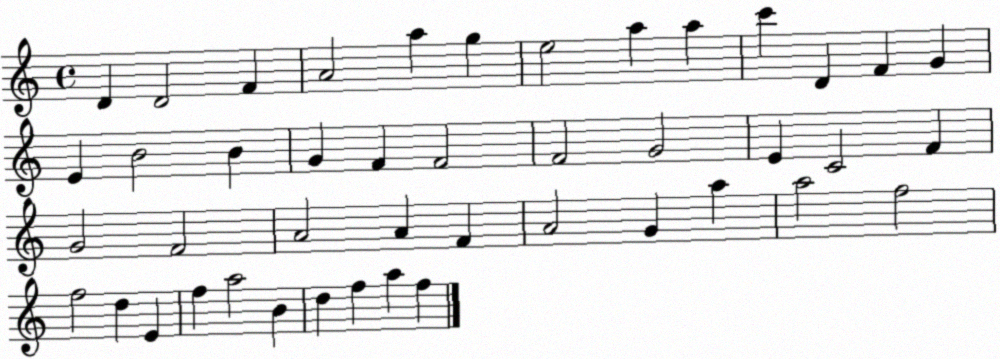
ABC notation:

X:1
T:
M:C
L:1/8
K:C
D2 D4 F2 | A4 a2 g2 | e4 a2 a2 | c'2 D2 F2 G2 |
E2 B4 B2 | G2 F2 F4 | F4 G4 | E2 C4 F2 |
G4 F4 | A4 A2 F2 | A4 G2 a2 | a4 f4 |
f4 d2 E2 | f2 a4 B2 | d2 f2 a2 f2 |]